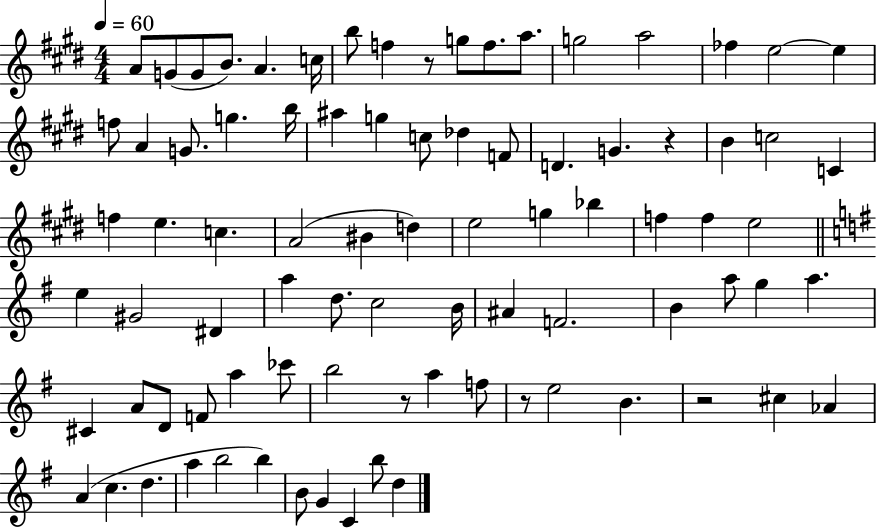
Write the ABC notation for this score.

X:1
T:
M:4/4
L:1/8
Q:1/4=60
K:E
A (=G =G B3/2) A3 =c/2 | b =f2 z =g =f3/2 a3/2 | =g4 a4 | _f2 e4- e2 |
=f A2 =G3/2 =g3 b/2 | ^a2 =g2 =c _d2 =F | =D3 =G3 z2 | B2 =c4 =C2 |
=f2 e3 =c3 | (A4 ^B2 =d2) | e4 =g2 _b2 | =f2 =f2 e4 ||
K:G
e2 ^G4 ^D2 | a2 d3/2 c4 B/2 | ^A2 =F6 | B2 a g2 a3 |
^C2 A D =F a2 _c' | b4 z a2 =f | z e4 B3 | z4 ^c2 _A2 |
(A2 c3 d3 | a2 b4 b2) | B G2 C2 b d2 |]